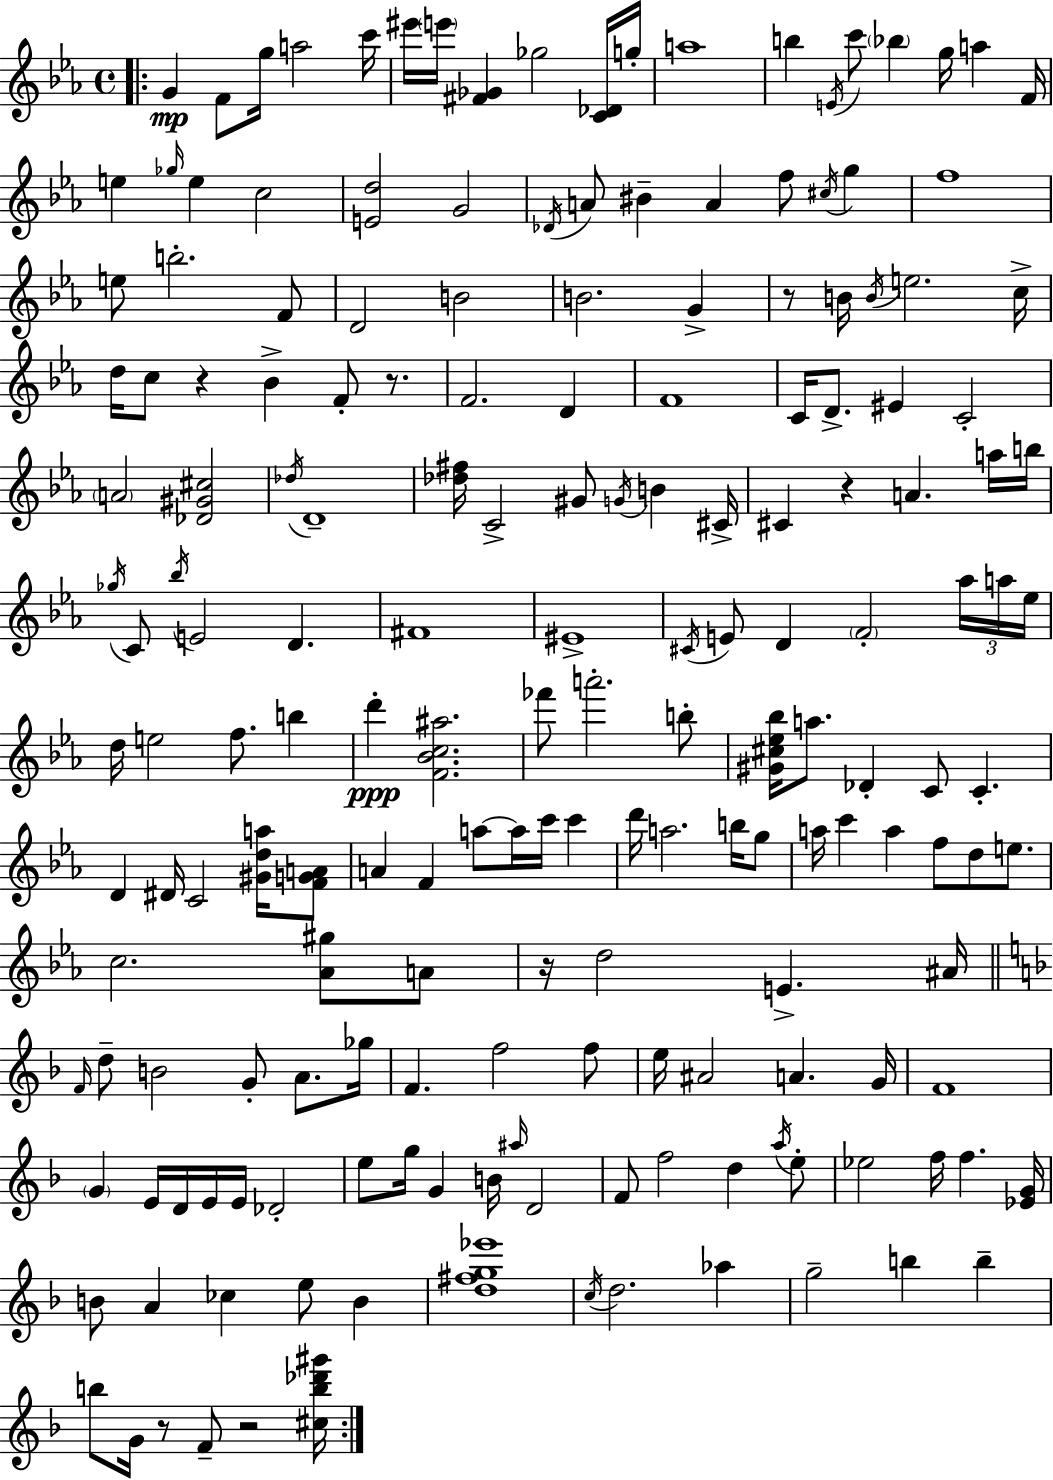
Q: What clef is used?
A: treble